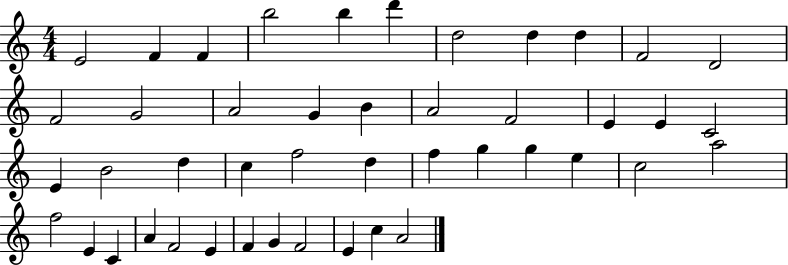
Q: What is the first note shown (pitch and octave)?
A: E4